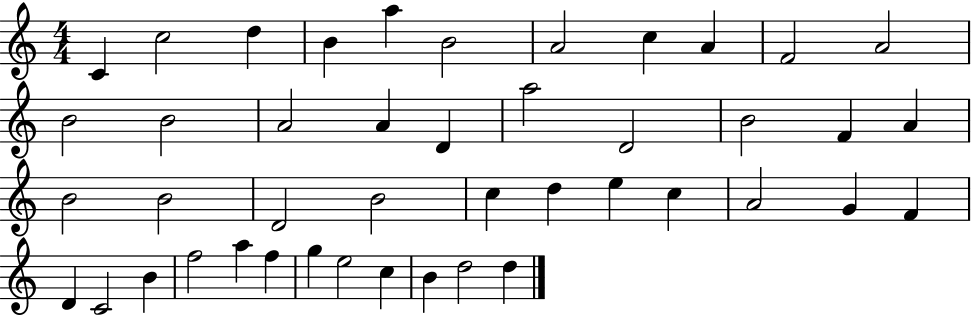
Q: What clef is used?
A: treble